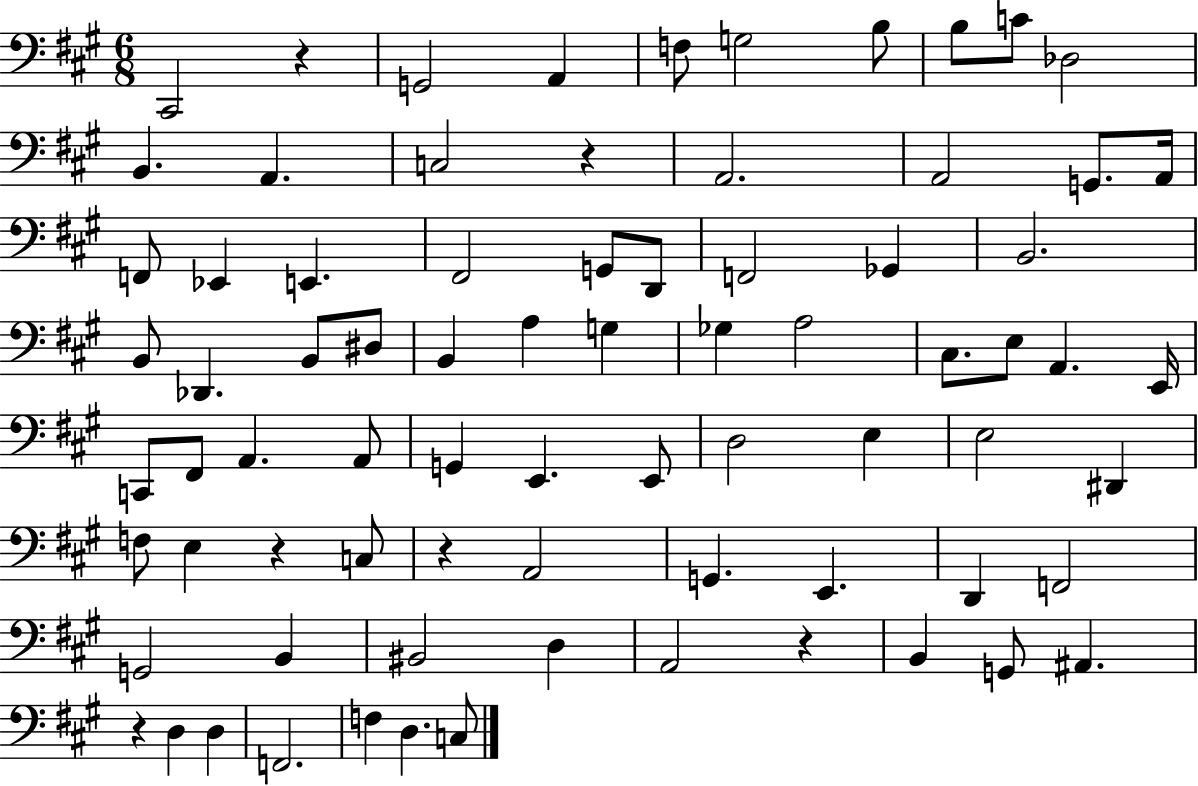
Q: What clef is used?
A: bass